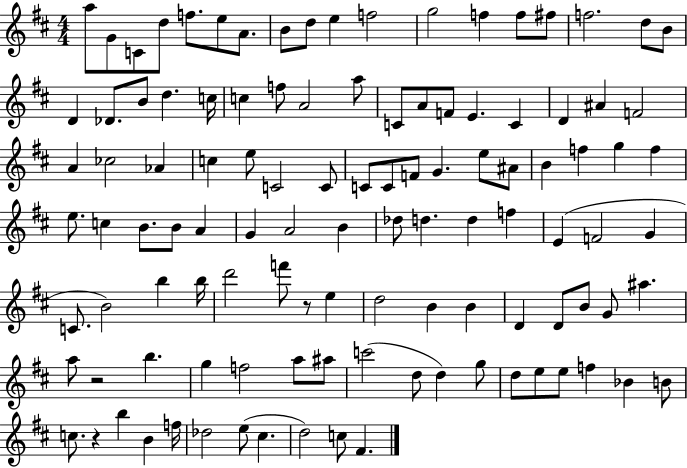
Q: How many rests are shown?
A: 3